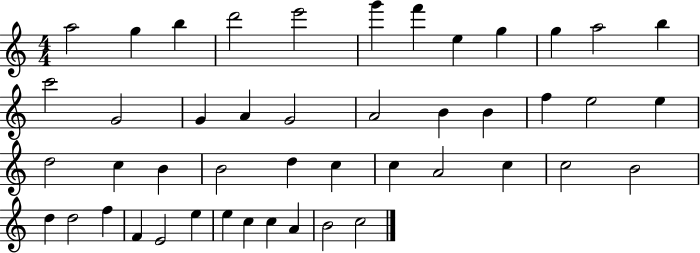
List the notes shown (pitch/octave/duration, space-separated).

A5/h G5/q B5/q D6/h E6/h G6/q F6/q E5/q G5/q G5/q A5/h B5/q C6/h G4/h G4/q A4/q G4/h A4/h B4/q B4/q F5/q E5/h E5/q D5/h C5/q B4/q B4/h D5/q C5/q C5/q A4/h C5/q C5/h B4/h D5/q D5/h F5/q F4/q E4/h E5/q E5/q C5/q C5/q A4/q B4/h C5/h